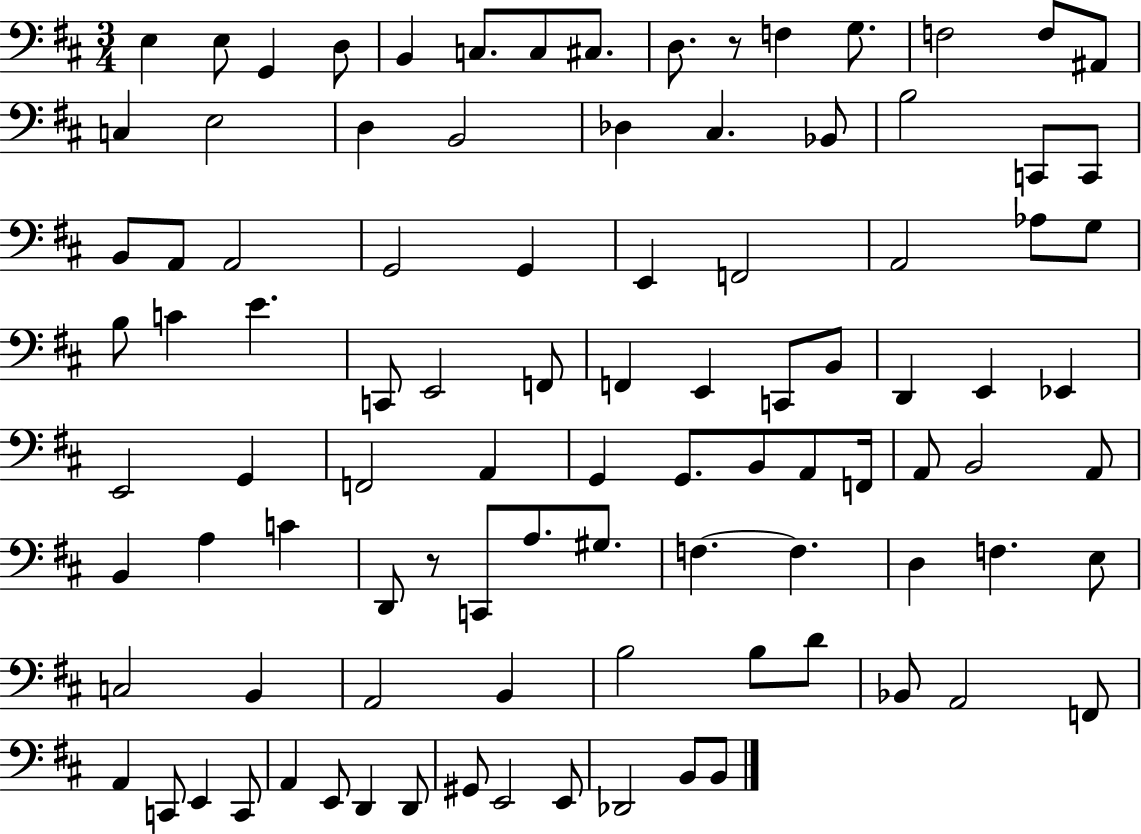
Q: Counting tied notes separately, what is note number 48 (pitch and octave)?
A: E2